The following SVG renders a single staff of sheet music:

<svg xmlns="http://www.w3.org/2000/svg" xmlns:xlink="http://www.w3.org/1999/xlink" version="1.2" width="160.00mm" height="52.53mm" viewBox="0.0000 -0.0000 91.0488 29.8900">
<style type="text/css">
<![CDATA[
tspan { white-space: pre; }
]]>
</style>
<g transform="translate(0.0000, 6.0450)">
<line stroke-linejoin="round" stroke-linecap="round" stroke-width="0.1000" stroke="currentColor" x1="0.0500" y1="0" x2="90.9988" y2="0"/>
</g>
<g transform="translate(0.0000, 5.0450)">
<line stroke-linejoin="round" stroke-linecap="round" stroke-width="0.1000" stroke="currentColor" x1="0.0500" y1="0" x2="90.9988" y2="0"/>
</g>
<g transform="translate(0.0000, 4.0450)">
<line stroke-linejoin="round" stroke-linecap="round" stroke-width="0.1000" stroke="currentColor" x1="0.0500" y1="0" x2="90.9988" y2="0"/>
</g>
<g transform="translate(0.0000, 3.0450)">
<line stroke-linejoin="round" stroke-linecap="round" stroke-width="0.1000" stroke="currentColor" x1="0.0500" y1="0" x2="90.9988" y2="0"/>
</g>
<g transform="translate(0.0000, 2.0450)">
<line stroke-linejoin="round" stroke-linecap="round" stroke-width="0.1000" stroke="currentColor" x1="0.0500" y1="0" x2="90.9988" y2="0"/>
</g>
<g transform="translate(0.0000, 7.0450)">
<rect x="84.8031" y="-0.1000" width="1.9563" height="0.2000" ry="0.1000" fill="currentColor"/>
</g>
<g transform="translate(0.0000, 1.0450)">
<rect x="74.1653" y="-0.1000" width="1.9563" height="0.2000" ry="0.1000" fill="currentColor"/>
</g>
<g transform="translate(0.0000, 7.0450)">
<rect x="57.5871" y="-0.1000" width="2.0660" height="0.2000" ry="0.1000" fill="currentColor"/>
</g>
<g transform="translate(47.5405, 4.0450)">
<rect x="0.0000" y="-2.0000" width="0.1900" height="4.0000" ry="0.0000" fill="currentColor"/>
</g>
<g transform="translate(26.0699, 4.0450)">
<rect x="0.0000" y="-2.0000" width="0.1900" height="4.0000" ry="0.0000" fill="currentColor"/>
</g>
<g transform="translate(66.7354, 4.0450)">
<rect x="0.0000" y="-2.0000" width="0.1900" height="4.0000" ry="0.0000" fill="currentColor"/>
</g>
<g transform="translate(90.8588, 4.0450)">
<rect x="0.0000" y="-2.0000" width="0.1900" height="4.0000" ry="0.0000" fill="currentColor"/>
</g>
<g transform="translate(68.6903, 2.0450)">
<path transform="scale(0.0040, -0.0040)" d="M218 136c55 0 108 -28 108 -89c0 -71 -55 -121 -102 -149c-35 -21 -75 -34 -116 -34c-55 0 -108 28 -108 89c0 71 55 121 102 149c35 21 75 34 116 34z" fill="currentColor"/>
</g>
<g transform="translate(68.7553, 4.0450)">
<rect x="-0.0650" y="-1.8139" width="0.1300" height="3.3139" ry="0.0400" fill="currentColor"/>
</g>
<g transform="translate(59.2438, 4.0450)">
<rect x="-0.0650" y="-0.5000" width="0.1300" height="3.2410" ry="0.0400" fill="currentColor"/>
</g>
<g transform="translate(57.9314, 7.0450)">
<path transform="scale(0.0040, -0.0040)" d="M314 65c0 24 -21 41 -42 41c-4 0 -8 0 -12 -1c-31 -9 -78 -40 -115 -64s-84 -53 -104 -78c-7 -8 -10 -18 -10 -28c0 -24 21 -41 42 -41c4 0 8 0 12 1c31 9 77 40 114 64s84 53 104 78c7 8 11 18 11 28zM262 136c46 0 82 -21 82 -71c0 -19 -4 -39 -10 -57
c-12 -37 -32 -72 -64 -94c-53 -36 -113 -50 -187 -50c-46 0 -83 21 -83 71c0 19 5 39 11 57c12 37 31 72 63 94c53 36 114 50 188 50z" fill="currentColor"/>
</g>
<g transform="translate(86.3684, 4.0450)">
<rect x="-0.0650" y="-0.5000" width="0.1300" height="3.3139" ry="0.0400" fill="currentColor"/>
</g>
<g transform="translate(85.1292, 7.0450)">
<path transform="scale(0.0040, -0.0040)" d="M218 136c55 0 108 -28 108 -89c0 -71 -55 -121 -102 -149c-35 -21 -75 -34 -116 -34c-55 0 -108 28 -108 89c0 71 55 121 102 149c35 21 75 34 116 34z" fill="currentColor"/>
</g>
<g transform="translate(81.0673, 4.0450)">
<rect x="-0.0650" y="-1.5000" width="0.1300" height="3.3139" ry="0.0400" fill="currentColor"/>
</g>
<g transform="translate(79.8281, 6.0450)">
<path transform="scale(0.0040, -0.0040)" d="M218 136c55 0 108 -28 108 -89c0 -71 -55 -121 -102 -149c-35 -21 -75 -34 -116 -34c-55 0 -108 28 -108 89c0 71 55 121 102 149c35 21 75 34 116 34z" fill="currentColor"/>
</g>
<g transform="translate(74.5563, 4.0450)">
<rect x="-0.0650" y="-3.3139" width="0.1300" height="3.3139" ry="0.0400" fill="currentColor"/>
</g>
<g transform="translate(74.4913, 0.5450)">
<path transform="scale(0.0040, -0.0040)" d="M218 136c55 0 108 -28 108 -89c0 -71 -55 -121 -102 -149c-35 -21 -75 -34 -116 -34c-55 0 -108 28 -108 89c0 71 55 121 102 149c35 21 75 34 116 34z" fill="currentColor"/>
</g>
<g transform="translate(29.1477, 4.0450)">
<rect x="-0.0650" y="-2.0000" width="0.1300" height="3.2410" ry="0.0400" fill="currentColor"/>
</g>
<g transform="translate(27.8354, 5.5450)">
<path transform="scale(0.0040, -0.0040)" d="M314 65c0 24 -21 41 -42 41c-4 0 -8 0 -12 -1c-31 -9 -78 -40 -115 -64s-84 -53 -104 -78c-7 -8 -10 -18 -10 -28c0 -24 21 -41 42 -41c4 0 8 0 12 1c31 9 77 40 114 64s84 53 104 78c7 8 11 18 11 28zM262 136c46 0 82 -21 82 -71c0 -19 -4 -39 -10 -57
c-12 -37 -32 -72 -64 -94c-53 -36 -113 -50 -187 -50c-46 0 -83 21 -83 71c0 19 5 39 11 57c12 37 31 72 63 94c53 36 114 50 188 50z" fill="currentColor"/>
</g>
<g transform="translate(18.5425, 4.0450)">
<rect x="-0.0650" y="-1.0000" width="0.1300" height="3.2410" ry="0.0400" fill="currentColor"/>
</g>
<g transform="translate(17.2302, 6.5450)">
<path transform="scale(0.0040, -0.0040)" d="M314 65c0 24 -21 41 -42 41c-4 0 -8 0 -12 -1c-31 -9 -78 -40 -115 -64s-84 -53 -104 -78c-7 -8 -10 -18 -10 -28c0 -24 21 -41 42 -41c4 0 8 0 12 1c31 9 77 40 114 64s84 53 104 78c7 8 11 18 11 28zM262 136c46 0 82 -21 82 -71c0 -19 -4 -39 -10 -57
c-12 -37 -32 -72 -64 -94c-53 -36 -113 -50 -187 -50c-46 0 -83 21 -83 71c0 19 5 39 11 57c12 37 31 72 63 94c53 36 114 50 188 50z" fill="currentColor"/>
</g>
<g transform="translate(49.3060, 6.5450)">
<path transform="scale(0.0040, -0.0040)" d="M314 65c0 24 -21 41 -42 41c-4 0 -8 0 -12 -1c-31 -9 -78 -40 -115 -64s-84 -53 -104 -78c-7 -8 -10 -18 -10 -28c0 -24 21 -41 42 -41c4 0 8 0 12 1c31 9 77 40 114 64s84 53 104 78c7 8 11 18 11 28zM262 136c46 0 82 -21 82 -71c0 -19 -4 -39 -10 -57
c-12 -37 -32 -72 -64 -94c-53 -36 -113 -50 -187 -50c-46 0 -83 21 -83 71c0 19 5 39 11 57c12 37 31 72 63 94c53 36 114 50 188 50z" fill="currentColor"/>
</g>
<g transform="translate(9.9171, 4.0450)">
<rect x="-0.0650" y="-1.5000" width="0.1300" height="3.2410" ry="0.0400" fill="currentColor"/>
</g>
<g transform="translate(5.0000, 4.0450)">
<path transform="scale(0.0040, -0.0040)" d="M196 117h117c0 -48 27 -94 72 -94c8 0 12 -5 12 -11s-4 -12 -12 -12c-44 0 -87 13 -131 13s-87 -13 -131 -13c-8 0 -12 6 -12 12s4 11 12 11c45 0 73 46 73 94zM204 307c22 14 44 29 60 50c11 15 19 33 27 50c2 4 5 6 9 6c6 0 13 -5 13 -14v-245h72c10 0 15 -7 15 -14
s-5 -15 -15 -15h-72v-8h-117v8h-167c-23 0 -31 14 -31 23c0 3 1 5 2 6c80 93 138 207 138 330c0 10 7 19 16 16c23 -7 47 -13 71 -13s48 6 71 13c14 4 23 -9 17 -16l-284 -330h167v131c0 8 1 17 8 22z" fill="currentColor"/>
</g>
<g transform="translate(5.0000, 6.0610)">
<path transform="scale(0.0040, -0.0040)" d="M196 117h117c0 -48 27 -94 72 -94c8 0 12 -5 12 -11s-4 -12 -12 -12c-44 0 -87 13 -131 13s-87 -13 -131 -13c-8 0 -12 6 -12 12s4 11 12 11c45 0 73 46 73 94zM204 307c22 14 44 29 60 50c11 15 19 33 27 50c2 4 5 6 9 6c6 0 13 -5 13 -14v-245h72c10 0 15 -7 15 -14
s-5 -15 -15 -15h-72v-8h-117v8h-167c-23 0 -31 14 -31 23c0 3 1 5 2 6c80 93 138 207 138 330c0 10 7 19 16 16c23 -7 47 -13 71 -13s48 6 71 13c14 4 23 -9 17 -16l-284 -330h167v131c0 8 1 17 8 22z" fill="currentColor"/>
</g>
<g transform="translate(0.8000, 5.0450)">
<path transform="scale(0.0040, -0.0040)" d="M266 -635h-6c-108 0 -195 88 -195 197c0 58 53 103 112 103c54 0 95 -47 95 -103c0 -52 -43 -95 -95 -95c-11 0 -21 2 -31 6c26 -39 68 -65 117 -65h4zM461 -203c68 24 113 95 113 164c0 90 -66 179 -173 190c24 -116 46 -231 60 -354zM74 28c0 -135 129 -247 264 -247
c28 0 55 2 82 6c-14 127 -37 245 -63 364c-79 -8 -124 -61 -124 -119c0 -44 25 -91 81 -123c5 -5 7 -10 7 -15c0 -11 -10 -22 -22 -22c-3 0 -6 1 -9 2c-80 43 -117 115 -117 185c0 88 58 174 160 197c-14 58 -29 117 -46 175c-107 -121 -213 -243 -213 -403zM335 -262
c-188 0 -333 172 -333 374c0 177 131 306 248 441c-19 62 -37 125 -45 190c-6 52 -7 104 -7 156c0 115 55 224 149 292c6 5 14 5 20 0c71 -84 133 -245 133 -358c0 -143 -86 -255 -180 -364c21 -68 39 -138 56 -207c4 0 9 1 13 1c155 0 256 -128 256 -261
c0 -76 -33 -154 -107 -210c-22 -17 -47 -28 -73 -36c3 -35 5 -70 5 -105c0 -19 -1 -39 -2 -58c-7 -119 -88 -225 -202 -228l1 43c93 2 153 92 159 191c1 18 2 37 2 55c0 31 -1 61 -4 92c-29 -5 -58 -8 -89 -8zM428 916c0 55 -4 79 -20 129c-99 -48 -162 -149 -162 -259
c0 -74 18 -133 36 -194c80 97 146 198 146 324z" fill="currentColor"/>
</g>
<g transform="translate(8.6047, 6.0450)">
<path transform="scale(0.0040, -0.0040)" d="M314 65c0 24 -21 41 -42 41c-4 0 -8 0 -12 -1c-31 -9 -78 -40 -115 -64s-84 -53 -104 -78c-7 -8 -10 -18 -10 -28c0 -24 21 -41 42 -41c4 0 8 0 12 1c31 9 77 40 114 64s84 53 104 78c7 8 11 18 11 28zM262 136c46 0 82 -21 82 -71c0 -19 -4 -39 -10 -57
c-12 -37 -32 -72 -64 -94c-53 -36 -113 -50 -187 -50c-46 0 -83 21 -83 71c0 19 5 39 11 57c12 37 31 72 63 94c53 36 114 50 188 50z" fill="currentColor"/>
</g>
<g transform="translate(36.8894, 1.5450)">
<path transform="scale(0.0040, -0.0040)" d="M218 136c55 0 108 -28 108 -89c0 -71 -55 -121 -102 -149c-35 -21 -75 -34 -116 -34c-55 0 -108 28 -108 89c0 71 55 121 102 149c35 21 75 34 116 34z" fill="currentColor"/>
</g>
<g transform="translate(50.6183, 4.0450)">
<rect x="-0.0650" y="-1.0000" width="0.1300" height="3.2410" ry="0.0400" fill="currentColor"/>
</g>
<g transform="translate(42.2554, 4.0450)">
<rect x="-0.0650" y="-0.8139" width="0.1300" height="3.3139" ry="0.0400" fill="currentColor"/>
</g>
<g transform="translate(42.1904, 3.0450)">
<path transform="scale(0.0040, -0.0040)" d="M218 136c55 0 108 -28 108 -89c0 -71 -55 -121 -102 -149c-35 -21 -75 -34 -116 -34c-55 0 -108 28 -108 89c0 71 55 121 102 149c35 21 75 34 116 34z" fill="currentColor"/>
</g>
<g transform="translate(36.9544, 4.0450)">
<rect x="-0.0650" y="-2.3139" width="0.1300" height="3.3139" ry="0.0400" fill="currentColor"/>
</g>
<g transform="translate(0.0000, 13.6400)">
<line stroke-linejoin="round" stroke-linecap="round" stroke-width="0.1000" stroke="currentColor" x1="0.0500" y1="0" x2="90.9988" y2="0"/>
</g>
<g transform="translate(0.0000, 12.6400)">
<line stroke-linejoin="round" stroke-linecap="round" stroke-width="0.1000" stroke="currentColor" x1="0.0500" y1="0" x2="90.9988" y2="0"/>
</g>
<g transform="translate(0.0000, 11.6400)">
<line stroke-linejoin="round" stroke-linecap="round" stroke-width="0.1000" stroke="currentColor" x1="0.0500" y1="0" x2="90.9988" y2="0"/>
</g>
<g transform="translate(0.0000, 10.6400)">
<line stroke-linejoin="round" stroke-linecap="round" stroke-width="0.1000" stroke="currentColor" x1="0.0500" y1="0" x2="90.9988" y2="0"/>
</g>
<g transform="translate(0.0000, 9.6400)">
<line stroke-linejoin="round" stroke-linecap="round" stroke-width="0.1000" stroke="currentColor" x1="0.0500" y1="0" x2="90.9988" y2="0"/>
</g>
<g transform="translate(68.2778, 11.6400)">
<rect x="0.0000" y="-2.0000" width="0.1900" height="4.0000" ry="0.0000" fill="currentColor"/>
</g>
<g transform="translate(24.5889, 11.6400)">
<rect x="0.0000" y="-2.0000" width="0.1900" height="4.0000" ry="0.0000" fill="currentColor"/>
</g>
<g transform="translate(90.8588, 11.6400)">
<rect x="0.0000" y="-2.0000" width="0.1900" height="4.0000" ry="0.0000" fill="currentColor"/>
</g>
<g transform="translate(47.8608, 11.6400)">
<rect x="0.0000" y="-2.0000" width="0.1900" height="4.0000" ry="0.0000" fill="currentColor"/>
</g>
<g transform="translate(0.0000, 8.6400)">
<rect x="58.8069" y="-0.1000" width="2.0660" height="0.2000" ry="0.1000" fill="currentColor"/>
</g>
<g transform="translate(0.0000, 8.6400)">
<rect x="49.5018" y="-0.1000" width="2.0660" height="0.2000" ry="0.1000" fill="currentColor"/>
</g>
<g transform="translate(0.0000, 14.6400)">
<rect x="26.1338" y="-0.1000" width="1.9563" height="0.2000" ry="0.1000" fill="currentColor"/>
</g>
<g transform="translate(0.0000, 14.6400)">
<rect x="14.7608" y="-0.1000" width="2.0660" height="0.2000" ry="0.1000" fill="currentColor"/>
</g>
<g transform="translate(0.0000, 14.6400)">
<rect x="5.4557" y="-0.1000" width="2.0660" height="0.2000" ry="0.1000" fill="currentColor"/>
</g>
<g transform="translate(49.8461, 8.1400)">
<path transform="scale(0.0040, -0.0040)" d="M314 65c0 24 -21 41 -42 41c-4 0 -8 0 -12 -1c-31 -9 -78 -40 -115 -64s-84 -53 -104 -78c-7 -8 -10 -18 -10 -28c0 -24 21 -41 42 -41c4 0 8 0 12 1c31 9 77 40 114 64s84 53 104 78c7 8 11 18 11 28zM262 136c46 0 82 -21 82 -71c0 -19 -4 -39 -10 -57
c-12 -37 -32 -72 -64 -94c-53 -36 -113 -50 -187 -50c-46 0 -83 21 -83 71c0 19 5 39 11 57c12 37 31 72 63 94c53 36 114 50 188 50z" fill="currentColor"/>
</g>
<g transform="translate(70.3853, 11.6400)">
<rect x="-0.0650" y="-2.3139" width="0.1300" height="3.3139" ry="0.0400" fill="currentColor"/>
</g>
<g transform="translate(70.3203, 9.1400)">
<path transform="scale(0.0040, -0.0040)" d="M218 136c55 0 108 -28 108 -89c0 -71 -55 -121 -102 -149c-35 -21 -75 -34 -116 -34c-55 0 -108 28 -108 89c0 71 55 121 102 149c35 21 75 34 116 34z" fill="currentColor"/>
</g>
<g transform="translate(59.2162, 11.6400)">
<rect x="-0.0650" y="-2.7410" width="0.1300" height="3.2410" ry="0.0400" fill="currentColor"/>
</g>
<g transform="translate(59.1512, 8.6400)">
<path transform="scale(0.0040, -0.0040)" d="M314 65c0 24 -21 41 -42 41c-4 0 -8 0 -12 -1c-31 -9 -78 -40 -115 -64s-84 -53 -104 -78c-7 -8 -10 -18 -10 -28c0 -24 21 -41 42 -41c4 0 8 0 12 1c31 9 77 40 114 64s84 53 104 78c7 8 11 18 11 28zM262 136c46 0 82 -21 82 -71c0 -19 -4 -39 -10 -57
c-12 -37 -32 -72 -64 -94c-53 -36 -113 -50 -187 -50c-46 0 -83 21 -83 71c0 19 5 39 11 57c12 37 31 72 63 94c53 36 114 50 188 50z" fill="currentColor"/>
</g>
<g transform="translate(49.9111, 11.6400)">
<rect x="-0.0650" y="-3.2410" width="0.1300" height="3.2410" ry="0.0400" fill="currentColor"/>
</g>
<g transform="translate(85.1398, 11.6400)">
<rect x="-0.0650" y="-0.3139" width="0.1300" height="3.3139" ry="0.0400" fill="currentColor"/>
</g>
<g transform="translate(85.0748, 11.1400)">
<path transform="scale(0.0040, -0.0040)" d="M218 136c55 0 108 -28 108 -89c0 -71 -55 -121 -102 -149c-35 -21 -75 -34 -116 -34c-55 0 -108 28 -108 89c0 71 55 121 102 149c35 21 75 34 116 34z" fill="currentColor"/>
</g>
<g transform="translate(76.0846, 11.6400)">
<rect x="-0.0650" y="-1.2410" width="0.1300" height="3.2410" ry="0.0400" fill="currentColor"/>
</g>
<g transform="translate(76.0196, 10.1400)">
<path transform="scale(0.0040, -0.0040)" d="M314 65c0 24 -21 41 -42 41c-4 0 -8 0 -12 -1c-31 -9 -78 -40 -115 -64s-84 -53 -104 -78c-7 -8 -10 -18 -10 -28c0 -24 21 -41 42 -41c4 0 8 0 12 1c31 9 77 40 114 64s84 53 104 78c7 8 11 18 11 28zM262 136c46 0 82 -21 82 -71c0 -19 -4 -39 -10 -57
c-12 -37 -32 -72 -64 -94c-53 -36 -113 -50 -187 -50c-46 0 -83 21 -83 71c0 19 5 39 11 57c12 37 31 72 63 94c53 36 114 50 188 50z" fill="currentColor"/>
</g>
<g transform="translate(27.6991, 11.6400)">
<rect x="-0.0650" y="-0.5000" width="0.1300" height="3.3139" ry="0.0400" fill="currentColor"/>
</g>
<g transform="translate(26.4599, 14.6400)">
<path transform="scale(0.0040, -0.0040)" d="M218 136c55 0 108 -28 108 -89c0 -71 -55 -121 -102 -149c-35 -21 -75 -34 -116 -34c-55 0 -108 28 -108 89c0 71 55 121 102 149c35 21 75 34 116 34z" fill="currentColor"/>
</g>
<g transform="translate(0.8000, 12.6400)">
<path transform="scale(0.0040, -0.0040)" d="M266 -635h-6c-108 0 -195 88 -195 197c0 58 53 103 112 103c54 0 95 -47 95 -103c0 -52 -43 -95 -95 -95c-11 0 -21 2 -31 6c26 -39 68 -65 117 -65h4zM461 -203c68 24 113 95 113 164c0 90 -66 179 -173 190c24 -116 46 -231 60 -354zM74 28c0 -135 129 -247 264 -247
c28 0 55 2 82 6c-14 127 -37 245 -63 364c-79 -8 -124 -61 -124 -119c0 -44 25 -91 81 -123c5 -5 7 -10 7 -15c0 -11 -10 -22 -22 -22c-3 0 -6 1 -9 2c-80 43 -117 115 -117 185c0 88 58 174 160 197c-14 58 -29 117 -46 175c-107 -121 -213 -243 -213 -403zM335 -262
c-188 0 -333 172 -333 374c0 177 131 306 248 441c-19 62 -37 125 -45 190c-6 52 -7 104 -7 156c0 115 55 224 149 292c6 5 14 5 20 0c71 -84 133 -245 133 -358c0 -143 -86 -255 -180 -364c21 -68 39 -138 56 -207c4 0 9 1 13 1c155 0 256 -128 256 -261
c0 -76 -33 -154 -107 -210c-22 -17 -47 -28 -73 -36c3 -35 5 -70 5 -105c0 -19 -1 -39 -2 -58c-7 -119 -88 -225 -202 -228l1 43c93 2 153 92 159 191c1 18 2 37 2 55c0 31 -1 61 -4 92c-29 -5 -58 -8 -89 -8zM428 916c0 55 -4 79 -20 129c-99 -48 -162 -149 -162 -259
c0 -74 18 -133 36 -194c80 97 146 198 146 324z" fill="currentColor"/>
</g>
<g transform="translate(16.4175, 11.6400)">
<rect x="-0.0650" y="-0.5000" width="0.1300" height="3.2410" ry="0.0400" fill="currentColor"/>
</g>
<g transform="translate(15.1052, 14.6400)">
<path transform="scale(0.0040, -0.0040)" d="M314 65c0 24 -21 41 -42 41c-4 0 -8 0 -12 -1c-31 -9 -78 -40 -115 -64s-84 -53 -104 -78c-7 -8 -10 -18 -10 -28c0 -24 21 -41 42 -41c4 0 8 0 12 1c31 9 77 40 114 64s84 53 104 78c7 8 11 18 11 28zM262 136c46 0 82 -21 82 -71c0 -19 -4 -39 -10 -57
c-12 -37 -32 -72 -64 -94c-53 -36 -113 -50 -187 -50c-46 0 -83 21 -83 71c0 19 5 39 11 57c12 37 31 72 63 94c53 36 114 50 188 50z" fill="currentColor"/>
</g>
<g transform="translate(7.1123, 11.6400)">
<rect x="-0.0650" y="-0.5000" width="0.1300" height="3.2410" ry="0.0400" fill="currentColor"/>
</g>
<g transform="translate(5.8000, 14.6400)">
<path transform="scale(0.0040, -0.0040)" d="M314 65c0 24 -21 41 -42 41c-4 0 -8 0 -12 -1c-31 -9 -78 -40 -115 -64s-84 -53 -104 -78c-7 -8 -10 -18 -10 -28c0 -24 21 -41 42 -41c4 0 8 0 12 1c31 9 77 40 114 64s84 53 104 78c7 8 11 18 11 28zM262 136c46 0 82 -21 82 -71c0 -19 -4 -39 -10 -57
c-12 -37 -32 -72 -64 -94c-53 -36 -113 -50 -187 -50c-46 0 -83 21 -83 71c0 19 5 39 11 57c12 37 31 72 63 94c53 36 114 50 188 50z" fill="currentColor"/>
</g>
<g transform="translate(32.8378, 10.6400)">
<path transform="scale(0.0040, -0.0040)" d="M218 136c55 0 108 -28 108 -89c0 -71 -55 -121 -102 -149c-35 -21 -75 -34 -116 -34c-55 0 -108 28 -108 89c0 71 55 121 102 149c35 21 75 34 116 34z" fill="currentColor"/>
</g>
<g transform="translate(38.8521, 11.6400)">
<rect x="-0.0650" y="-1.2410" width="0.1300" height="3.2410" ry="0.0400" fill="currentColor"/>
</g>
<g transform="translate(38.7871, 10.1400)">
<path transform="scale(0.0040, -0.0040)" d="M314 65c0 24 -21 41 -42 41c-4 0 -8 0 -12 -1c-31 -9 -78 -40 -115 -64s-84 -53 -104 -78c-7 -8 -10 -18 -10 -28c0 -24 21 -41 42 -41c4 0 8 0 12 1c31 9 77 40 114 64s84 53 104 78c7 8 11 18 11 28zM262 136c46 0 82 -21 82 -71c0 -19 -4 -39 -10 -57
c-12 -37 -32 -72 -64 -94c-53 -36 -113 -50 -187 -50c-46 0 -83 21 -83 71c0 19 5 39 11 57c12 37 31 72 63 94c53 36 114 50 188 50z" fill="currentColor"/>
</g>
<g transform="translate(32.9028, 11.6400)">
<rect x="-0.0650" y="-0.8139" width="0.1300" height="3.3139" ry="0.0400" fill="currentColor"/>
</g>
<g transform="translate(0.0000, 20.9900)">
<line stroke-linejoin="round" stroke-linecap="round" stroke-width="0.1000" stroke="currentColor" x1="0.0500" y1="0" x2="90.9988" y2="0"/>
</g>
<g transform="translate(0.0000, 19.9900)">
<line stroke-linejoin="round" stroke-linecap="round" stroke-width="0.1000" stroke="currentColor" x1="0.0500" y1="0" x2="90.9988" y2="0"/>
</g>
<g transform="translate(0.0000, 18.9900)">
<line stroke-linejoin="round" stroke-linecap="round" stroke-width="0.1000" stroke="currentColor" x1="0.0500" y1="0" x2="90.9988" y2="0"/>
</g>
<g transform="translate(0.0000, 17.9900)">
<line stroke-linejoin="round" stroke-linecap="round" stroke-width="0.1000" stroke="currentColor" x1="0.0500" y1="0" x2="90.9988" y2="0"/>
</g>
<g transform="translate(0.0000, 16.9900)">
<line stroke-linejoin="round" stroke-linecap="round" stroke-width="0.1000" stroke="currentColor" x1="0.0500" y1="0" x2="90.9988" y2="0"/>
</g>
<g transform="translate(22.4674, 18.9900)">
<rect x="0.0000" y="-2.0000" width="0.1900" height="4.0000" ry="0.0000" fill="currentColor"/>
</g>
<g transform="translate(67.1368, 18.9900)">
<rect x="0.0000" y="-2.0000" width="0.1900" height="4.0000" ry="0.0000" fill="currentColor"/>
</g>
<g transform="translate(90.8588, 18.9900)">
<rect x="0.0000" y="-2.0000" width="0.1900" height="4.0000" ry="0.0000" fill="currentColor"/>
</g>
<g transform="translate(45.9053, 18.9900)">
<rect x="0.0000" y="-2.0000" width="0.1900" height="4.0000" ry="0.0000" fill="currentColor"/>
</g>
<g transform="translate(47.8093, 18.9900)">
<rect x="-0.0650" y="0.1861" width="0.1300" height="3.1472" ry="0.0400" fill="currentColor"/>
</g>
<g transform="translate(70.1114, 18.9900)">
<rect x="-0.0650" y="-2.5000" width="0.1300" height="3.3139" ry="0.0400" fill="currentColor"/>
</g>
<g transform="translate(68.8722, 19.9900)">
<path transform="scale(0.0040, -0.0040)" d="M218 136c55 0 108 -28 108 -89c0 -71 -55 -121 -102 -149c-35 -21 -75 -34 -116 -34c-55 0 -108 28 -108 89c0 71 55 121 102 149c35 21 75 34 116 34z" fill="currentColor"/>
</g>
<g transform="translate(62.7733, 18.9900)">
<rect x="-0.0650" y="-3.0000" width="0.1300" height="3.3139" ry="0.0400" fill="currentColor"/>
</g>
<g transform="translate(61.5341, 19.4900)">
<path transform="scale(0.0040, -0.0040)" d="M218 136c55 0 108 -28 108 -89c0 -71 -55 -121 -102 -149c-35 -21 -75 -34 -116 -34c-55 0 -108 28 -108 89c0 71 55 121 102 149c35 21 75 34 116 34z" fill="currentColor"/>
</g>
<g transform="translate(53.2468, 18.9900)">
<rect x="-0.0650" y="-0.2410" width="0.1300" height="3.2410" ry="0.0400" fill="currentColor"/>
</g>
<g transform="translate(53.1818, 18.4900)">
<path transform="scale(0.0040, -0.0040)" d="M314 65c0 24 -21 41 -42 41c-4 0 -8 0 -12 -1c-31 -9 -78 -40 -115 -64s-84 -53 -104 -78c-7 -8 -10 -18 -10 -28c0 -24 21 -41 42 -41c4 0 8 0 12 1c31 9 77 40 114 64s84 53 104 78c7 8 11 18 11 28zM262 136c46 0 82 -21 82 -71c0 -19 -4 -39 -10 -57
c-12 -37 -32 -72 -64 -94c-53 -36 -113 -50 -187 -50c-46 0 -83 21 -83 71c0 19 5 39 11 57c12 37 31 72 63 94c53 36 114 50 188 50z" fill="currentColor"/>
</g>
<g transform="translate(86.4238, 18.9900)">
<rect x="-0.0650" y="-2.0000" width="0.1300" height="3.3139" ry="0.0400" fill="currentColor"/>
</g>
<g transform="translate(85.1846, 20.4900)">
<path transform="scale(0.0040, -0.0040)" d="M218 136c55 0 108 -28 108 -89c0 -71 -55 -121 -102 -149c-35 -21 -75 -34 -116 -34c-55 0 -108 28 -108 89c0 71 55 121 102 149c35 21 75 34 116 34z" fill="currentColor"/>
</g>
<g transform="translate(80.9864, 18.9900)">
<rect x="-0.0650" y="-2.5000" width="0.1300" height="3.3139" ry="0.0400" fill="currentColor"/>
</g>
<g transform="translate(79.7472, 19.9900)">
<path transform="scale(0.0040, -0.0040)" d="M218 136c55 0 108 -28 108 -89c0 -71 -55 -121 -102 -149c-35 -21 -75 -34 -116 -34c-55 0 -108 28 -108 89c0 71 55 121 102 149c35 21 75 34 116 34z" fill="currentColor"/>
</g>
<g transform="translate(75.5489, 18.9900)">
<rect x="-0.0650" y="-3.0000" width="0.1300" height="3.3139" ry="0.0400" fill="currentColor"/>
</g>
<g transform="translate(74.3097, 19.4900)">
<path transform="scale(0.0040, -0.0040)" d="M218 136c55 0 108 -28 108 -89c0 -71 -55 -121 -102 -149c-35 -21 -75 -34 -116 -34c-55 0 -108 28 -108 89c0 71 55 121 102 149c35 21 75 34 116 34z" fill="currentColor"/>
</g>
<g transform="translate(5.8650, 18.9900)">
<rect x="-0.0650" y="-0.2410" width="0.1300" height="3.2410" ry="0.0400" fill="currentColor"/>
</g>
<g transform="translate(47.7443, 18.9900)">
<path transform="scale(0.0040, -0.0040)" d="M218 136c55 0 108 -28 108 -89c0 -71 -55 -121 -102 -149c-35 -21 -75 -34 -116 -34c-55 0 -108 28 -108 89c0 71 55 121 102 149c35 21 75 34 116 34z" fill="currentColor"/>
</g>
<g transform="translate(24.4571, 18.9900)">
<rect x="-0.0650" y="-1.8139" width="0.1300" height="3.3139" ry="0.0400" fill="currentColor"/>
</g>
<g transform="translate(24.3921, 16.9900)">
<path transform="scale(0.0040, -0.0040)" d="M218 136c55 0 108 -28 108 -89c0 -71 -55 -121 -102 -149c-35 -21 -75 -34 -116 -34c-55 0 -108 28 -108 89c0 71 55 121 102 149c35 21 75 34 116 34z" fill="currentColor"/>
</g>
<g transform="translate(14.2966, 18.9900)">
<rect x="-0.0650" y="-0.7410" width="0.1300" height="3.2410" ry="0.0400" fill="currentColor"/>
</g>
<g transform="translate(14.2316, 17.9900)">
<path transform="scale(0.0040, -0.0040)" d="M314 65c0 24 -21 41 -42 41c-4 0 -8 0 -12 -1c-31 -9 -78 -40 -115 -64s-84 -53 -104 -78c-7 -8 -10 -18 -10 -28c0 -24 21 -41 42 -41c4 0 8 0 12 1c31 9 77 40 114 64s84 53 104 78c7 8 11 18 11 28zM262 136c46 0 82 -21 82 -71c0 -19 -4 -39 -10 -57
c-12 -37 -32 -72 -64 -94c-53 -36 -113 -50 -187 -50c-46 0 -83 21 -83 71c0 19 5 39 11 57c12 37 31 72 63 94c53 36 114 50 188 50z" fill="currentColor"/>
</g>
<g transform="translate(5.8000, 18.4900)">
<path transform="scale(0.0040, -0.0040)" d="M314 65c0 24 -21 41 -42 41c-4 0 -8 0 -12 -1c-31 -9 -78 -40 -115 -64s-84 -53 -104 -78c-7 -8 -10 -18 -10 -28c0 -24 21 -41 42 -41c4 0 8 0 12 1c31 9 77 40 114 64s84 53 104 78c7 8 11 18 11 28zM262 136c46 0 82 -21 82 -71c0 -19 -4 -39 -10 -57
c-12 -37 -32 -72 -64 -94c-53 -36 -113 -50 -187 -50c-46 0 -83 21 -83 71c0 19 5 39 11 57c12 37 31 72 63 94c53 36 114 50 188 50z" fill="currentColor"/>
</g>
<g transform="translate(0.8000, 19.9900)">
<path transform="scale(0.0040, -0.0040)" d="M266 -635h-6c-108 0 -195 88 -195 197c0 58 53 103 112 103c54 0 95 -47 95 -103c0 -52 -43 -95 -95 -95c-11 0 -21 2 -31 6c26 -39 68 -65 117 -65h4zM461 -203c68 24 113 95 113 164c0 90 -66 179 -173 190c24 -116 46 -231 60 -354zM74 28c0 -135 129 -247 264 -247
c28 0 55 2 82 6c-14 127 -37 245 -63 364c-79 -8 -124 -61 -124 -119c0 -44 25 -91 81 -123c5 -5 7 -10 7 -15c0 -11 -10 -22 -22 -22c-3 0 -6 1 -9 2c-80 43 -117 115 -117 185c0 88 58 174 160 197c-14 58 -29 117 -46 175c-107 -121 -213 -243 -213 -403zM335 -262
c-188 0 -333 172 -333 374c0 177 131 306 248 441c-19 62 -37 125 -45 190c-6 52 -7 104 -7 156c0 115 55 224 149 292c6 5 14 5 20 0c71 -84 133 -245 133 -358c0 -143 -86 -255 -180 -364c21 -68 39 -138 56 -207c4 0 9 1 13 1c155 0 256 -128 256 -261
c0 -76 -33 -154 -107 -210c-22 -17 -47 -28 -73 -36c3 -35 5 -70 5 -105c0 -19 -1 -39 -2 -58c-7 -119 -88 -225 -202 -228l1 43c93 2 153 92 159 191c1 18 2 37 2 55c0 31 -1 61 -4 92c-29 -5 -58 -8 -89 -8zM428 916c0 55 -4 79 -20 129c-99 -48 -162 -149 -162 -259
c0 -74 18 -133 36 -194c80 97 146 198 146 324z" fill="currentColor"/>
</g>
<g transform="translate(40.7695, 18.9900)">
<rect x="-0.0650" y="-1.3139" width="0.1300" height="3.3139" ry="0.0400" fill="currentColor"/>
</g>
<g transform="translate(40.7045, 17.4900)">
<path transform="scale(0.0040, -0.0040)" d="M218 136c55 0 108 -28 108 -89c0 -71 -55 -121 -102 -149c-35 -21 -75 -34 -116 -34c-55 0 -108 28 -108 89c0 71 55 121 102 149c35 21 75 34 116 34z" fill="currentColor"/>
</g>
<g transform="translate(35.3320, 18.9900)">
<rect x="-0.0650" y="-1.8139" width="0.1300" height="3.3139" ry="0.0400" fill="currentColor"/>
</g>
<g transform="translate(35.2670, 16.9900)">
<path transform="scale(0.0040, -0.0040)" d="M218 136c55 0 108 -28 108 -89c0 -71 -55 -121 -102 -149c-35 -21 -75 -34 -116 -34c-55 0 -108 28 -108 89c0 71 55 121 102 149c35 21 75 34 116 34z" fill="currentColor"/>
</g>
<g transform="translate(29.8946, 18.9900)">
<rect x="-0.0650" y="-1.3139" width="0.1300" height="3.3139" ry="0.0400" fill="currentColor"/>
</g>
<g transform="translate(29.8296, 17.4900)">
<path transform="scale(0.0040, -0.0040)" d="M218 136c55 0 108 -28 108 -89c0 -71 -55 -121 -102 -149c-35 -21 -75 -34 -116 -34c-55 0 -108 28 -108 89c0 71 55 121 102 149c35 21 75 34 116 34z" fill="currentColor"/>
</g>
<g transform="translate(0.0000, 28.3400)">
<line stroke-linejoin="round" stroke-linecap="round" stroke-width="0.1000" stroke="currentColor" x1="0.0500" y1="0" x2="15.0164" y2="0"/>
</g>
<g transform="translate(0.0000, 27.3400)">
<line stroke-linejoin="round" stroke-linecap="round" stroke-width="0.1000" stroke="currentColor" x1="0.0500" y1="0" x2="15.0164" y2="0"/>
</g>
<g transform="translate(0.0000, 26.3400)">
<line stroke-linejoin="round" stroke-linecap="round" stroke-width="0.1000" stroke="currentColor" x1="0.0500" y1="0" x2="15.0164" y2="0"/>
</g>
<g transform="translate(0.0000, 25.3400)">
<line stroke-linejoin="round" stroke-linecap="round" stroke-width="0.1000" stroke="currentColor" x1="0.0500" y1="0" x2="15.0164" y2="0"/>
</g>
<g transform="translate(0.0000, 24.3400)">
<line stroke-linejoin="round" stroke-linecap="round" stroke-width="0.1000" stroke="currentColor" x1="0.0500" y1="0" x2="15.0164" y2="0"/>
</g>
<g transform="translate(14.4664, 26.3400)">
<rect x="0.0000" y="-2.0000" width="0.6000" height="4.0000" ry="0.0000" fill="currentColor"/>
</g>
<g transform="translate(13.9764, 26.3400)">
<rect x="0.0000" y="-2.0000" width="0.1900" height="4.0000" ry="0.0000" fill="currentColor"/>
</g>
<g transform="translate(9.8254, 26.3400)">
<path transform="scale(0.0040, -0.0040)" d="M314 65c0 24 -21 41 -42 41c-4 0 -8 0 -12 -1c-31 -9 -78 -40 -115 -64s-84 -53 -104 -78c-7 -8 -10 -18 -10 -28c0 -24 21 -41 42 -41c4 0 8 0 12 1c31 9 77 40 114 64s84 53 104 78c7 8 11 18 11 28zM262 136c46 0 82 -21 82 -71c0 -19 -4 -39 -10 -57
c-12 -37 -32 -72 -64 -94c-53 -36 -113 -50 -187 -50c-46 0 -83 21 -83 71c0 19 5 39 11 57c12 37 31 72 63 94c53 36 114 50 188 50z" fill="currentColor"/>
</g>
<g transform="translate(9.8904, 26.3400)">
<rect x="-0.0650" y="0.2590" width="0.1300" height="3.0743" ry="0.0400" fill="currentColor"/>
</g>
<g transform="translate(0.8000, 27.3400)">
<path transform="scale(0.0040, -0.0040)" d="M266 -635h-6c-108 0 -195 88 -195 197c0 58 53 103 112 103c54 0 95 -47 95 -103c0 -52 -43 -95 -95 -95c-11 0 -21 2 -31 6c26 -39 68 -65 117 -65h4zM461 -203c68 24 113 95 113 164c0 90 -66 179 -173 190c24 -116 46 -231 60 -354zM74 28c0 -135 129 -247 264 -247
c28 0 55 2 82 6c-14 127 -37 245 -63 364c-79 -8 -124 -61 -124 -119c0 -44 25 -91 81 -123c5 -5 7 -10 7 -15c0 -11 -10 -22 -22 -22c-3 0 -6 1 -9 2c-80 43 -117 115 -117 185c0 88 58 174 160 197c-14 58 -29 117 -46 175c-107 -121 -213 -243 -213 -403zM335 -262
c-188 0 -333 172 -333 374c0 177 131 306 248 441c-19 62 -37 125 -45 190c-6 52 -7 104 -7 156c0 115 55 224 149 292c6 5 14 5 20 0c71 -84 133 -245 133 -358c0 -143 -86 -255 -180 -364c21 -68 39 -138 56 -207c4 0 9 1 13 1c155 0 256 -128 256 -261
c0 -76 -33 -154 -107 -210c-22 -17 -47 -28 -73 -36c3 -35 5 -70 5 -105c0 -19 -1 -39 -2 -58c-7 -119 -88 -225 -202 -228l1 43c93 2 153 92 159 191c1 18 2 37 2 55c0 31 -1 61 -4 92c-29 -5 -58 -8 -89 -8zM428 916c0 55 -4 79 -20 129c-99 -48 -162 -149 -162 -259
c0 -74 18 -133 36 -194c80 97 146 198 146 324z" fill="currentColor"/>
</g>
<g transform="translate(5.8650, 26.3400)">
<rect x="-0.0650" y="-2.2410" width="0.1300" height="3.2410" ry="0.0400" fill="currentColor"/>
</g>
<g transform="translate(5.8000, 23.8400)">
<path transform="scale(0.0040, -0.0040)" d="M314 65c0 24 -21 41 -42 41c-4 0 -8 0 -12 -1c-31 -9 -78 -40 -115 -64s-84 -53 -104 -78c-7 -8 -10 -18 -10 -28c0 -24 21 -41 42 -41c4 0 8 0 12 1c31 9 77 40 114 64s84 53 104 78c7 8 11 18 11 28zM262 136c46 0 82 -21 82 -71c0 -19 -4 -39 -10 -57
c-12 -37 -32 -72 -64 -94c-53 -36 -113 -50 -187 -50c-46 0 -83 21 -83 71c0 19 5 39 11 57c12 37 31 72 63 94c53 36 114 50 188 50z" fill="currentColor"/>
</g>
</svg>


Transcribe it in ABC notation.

X:1
T:
M:4/4
L:1/8
K:C
E4 D4 | F4 g2 d2 | D4 C4 | f2 b2 E2 C2 |
C4 C4 | C2 d2 e4 | b4 a4 | g2 e4 c2 |
c4 d4 | f2 e2 f2 e2 | B2 c4 A2 | G2 A2 G2 F2 |
g4 B4 |]